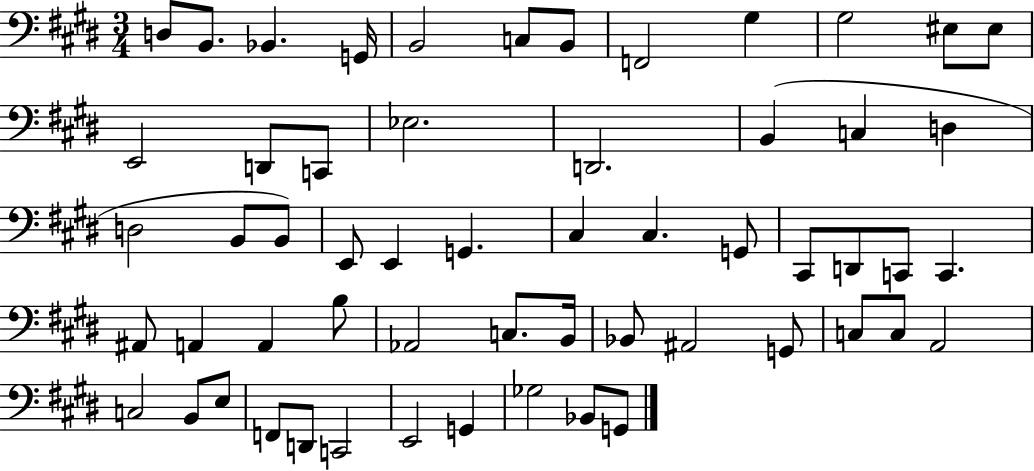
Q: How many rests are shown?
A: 0